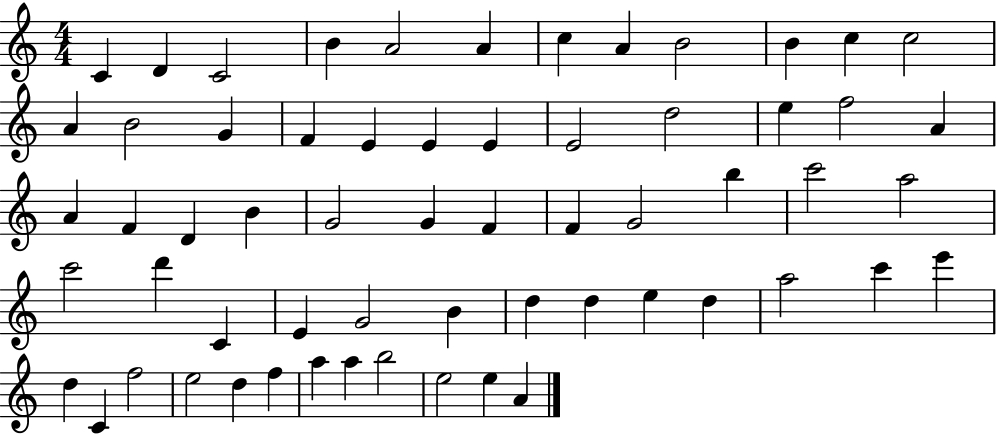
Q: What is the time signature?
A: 4/4